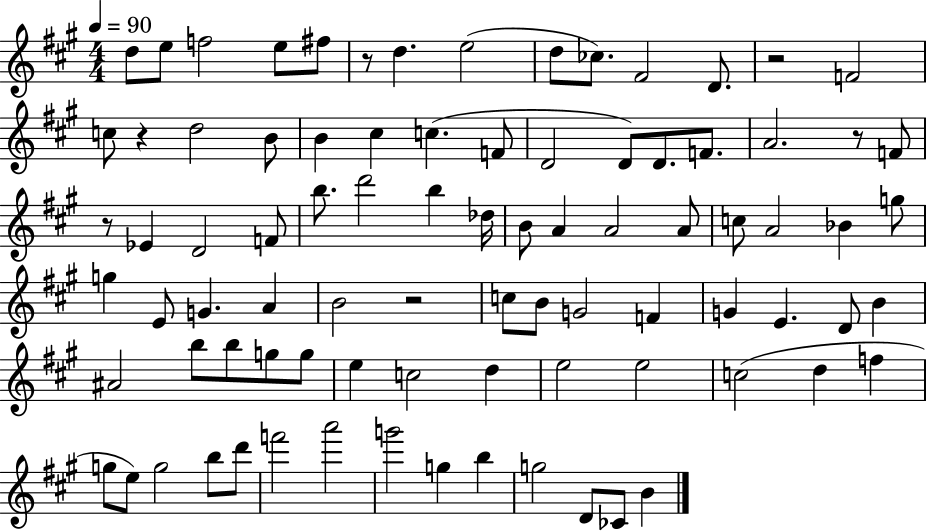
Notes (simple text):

D5/e E5/e F5/h E5/e F#5/e R/e D5/q. E5/h D5/e Cb5/e. F#4/h D4/e. R/h F4/h C5/e R/q D5/h B4/e B4/q C#5/q C5/q. F4/e D4/h D4/e D4/e. F4/e. A4/h. R/e F4/e R/e Eb4/q D4/h F4/e B5/e. D6/h B5/q Db5/s B4/e A4/q A4/h A4/e C5/e A4/h Bb4/q G5/e G5/q E4/e G4/q. A4/q B4/h R/h C5/e B4/e G4/h F4/q G4/q E4/q. D4/e B4/q A#4/h B5/e B5/e G5/e G5/e E5/q C5/h D5/q E5/h E5/h C5/h D5/q F5/q G5/e E5/e G5/h B5/e D6/e F6/h A6/h G6/h G5/q B5/q G5/h D4/e Cb4/e B4/q